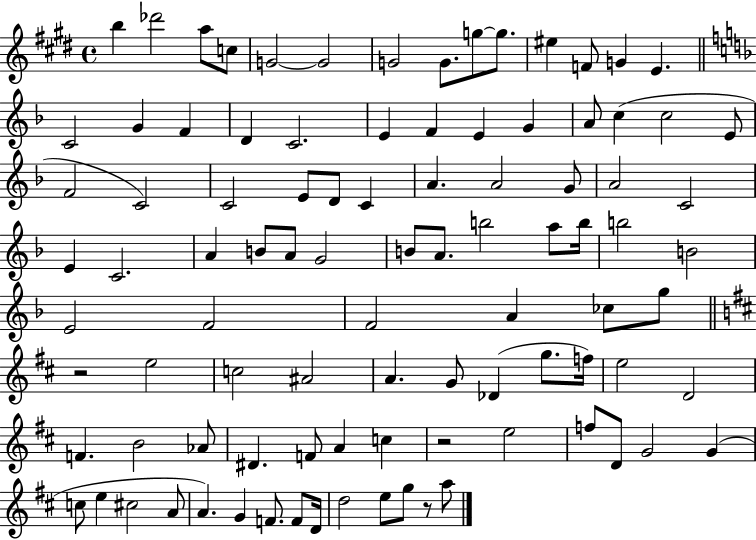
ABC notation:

X:1
T:
M:C
L:1/8
K:E
b2 _d'4 a =c | =G4- =G4 | =G4 =G3/2 =g- =g3/2 | ^e2 =F =G2 =E3 ||
K:F
C4 G2 F2 | D2 C6 | E2 F2 E2 G2 | A (c2 c4 E |
F4 C4) | C4 E D C2 | A3 A4 G | A4 C4 |
E2 C6 | A2 =B A G4 | =B A3/2 =b4 a =b/2 | =b4 =B4 |
E4 F4 | F4 A2 _c g ||
K:D
z4 e4 | =c4 ^A4 | A3 G (_D2 g3/2 =f/2) | e4 D4 |
=F3 B4 _A | ^D3 =F A2 =c2 | z4 e4 | =f D G4 (G2 |
=c e2 ^c4 A | A3) G2 =F3/2 =F D/2 | d4 e g z a |]